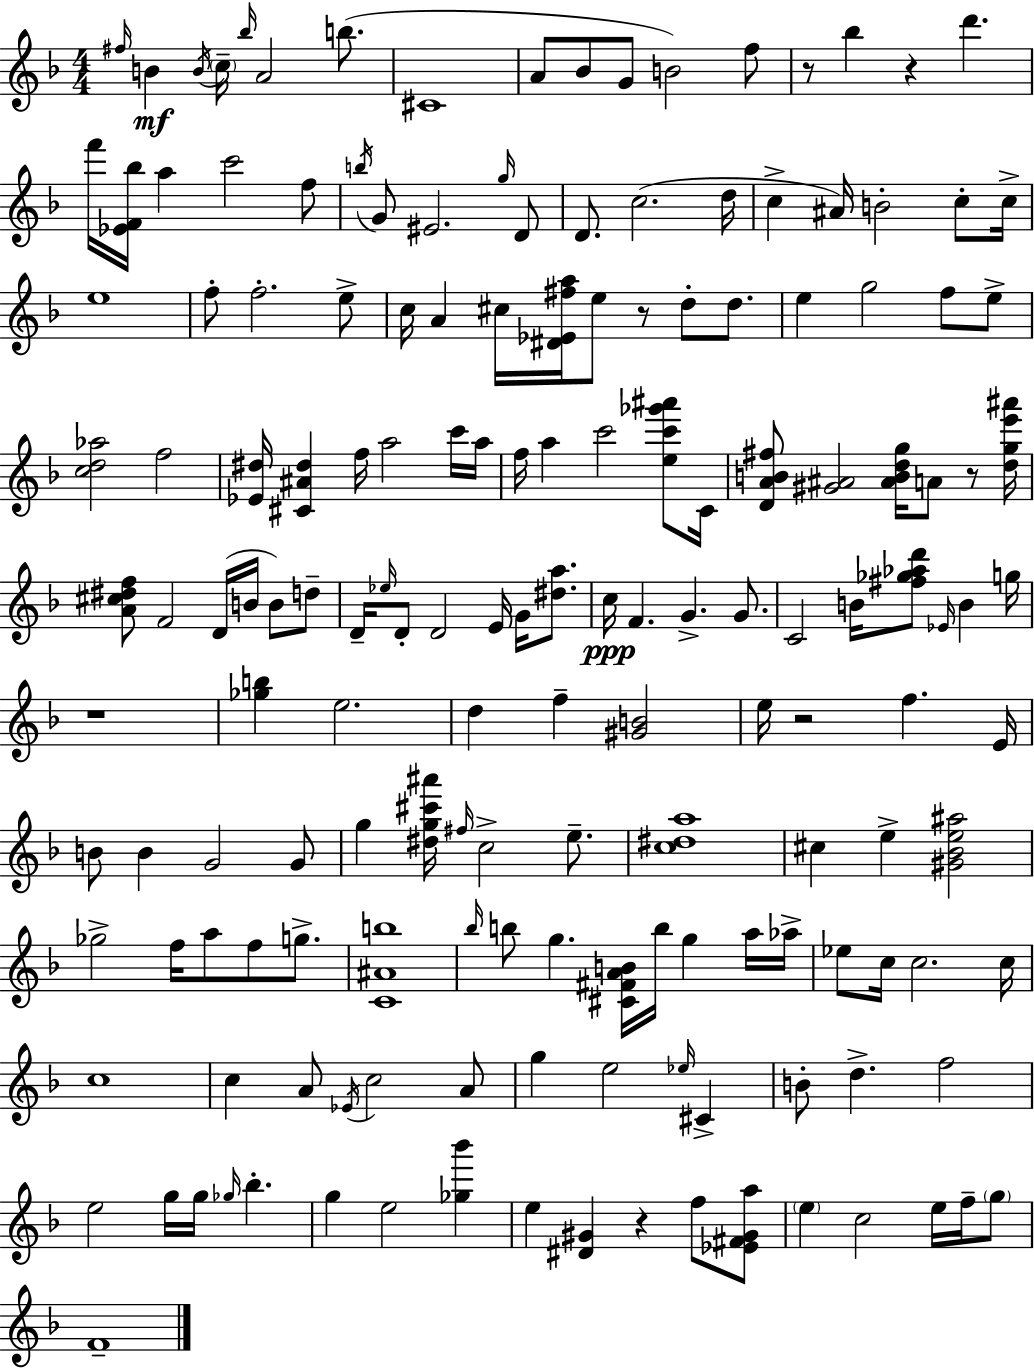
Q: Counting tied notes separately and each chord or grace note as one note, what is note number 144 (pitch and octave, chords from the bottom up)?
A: G5